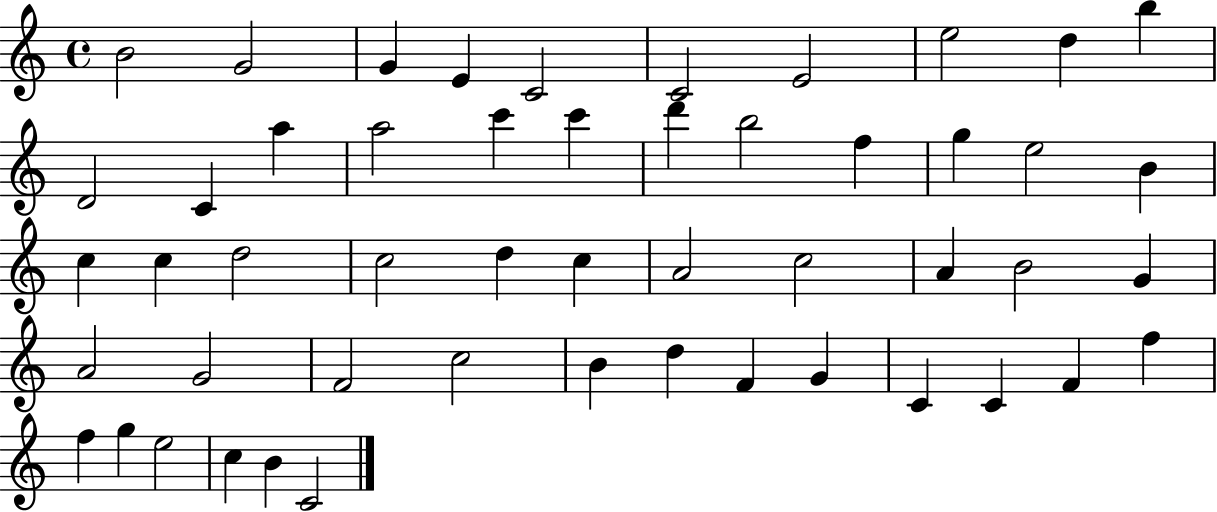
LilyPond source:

{
  \clef treble
  \time 4/4
  \defaultTimeSignature
  \key c \major
  b'2 g'2 | g'4 e'4 c'2 | c'2 e'2 | e''2 d''4 b''4 | \break d'2 c'4 a''4 | a''2 c'''4 c'''4 | d'''4 b''2 f''4 | g''4 e''2 b'4 | \break c''4 c''4 d''2 | c''2 d''4 c''4 | a'2 c''2 | a'4 b'2 g'4 | \break a'2 g'2 | f'2 c''2 | b'4 d''4 f'4 g'4 | c'4 c'4 f'4 f''4 | \break f''4 g''4 e''2 | c''4 b'4 c'2 | \bar "|."
}